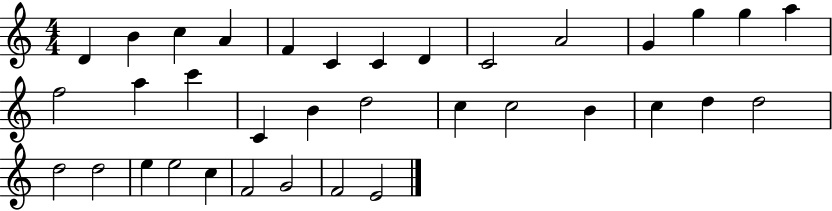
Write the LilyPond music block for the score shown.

{
  \clef treble
  \numericTimeSignature
  \time 4/4
  \key c \major
  d'4 b'4 c''4 a'4 | f'4 c'4 c'4 d'4 | c'2 a'2 | g'4 g''4 g''4 a''4 | \break f''2 a''4 c'''4 | c'4 b'4 d''2 | c''4 c''2 b'4 | c''4 d''4 d''2 | \break d''2 d''2 | e''4 e''2 c''4 | f'2 g'2 | f'2 e'2 | \break \bar "|."
}